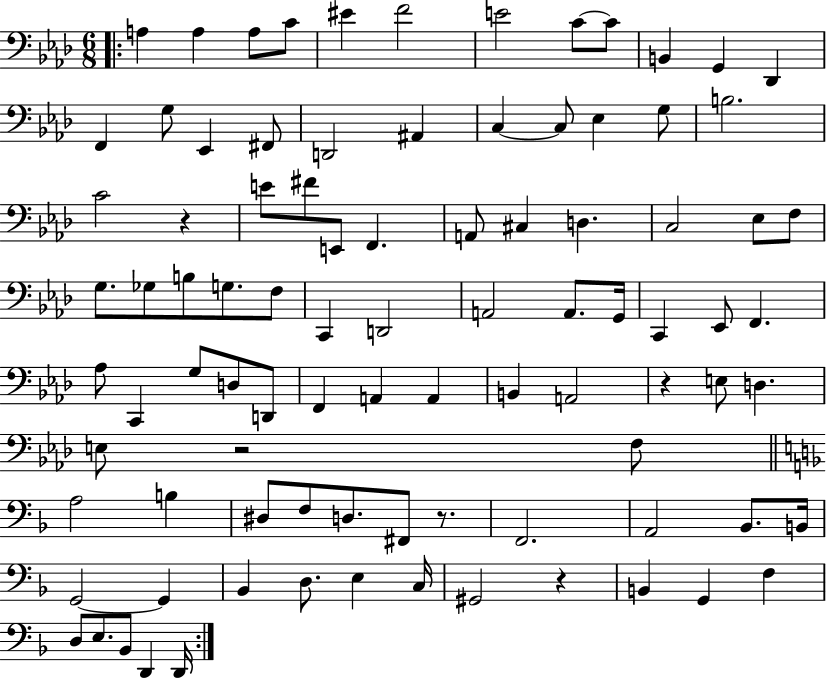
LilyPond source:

{
  \clef bass
  \numericTimeSignature
  \time 6/8
  \key aes \major
  \repeat volta 2 { \bar ".|:" a4 a4 a8 c'8 | eis'4 f'2 | e'2 c'8~ c'8 | b,4 g,4 des,4 | \break f,4 g8 ees,4 fis,8 | d,2 ais,4 | c4~ c8 ees4 g8 | b2. | \break c'2 r4 | e'8 fis'8 e,8 f,4. | a,8 cis4 d4. | c2 ees8 f8 | \break g8. ges8 b8 g8. f8 | c,4 d,2 | a,2 a,8. g,16 | c,4 ees,8 f,4. | \break aes8 c,4 g8 d8 d,8 | f,4 a,4 a,4 | b,4 a,2 | r4 e8 d4. | \break e8 r2 f8 | \bar "||" \break \key f \major a2 b4 | dis8 f8 d8. fis,8 r8. | f,2. | a,2 bes,8. b,16 | \break g,2~ g,4 | bes,4 d8. e4 c16 | gis,2 r4 | b,4 g,4 f4 | \break d8 e8. bes,8 d,4 d,16 | }
}